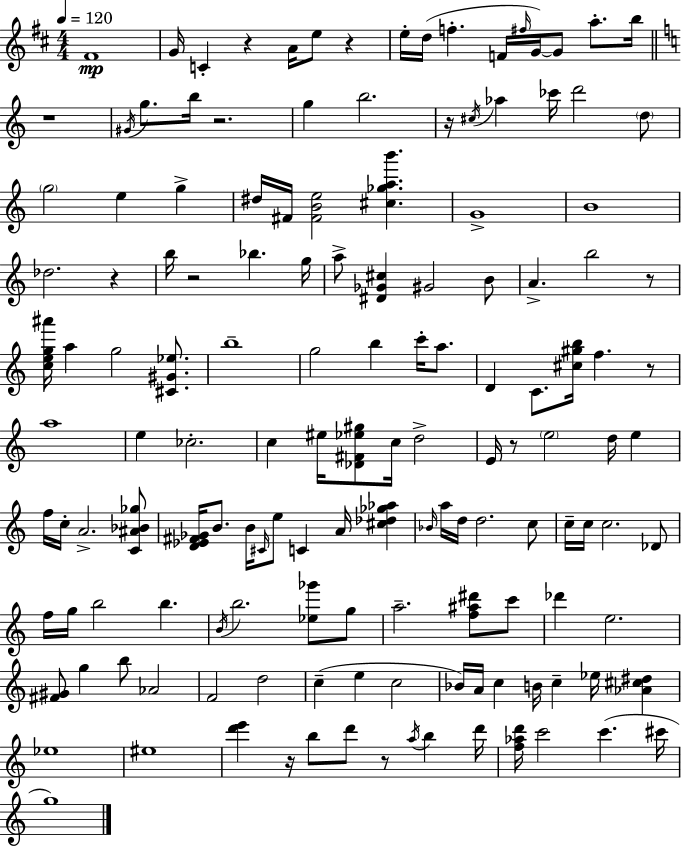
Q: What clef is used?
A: treble